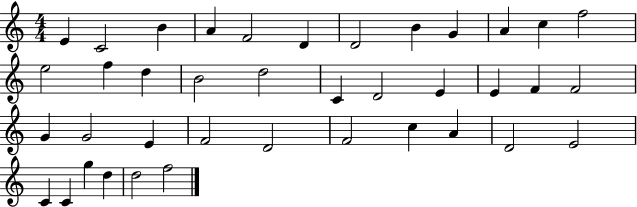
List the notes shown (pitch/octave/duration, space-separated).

E4/q C4/h B4/q A4/q F4/h D4/q D4/h B4/q G4/q A4/q C5/q F5/h E5/h F5/q D5/q B4/h D5/h C4/q D4/h E4/q E4/q F4/q F4/h G4/q G4/h E4/q F4/h D4/h F4/h C5/q A4/q D4/h E4/h C4/q C4/q G5/q D5/q D5/h F5/h